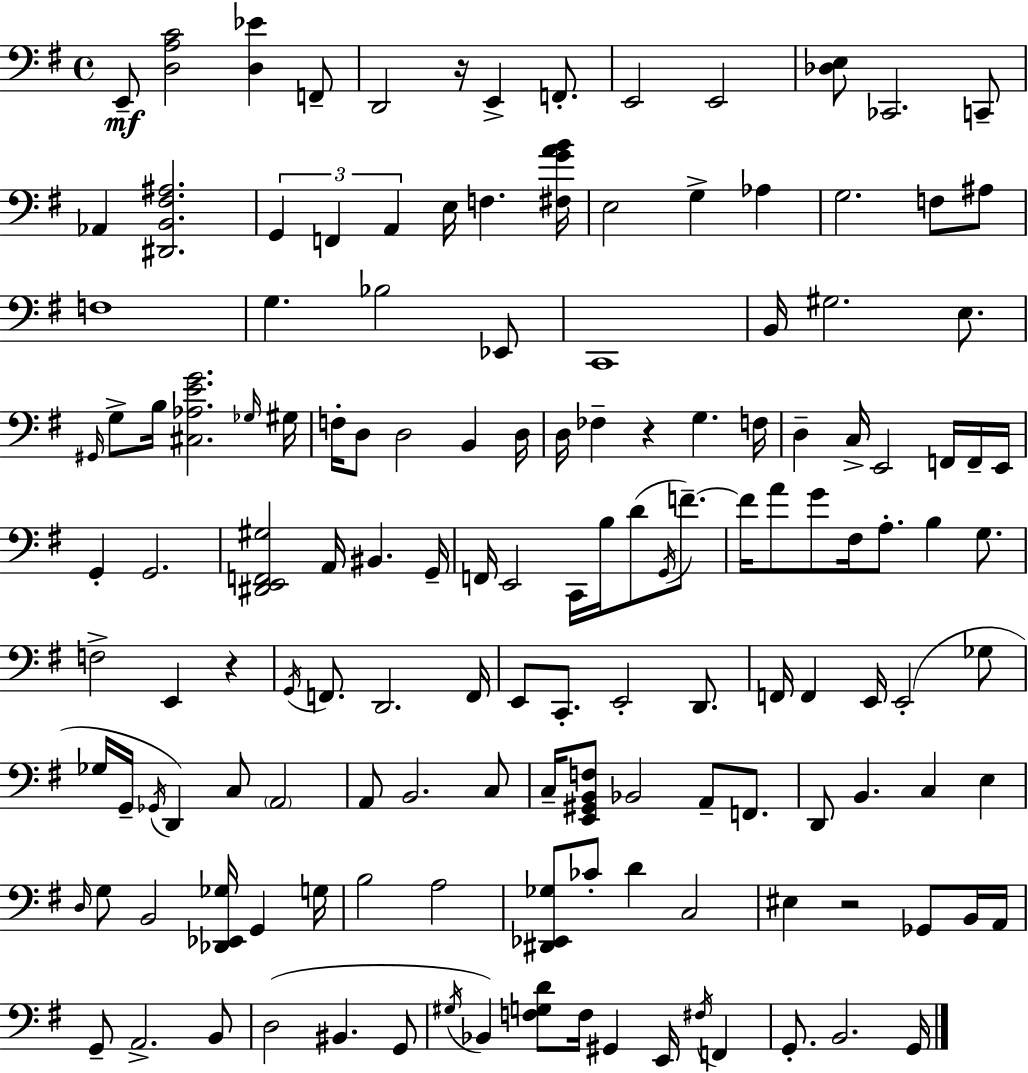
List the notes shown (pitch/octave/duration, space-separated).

E2/e [D3,A3,C4]/h [D3,Eb4]/q F2/e D2/h R/s E2/q F2/e. E2/h E2/h [Db3,E3]/e Cb2/h. C2/e Ab2/q [D#2,B2,F#3,A#3]/h. 3(G2/q F2/q A2/q) E3/s F3/q. [F#3,G4,A4,B4]/s E3/h G3/q Ab3/q G3/h. F3/e A#3/e F3/w G3/q. Bb3/h Eb2/e C2/w B2/s G#3/h. E3/e. {G#2/s} G3/e B3/s [C#3,Ab3,E4,G4]/h. {Gb3/s} G#3/s F3/s D3/e D3/h B2/q D3/s D3/s Fb3/q R/q G3/q. F3/s D3/q C3/s E2/h F2/s F2/s E2/s G2/q G2/h. [D#2,E2,F2,G#3]/h A2/s B#2/q. G2/s F2/s E2/h C2/s B3/s D4/e {G2/s} F4/e. F4/s A4/e G4/e F#3/s A3/e. B3/q G3/e. F3/h E2/q R/q {G2/s} F2/e. D2/h. F2/s E2/e C2/e. E2/h D2/e. F2/s F2/q E2/s E2/h Gb3/e Gb3/s G2/s {Gb2/s} D2/q C3/e A2/h A2/e B2/h. C3/e C3/s [E2,G#2,B2,F3]/e Bb2/h A2/e F2/e. D2/e B2/q. C3/q E3/q {D3/s} G3/e B2/h [Db2,Eb2,Gb3]/s G2/q G3/s B3/h A3/h [D#2,Eb2,Gb3]/e Cb4/e D4/q C3/h E#3/q R/h Gb2/e B2/s A2/s G2/e A2/h. B2/e D3/h B#2/q. G2/e {G#3/s} Bb2/q [F3,G3,D4]/e F3/s G#2/q E2/s {F#3/s} F2/q G2/e. B2/h. G2/s